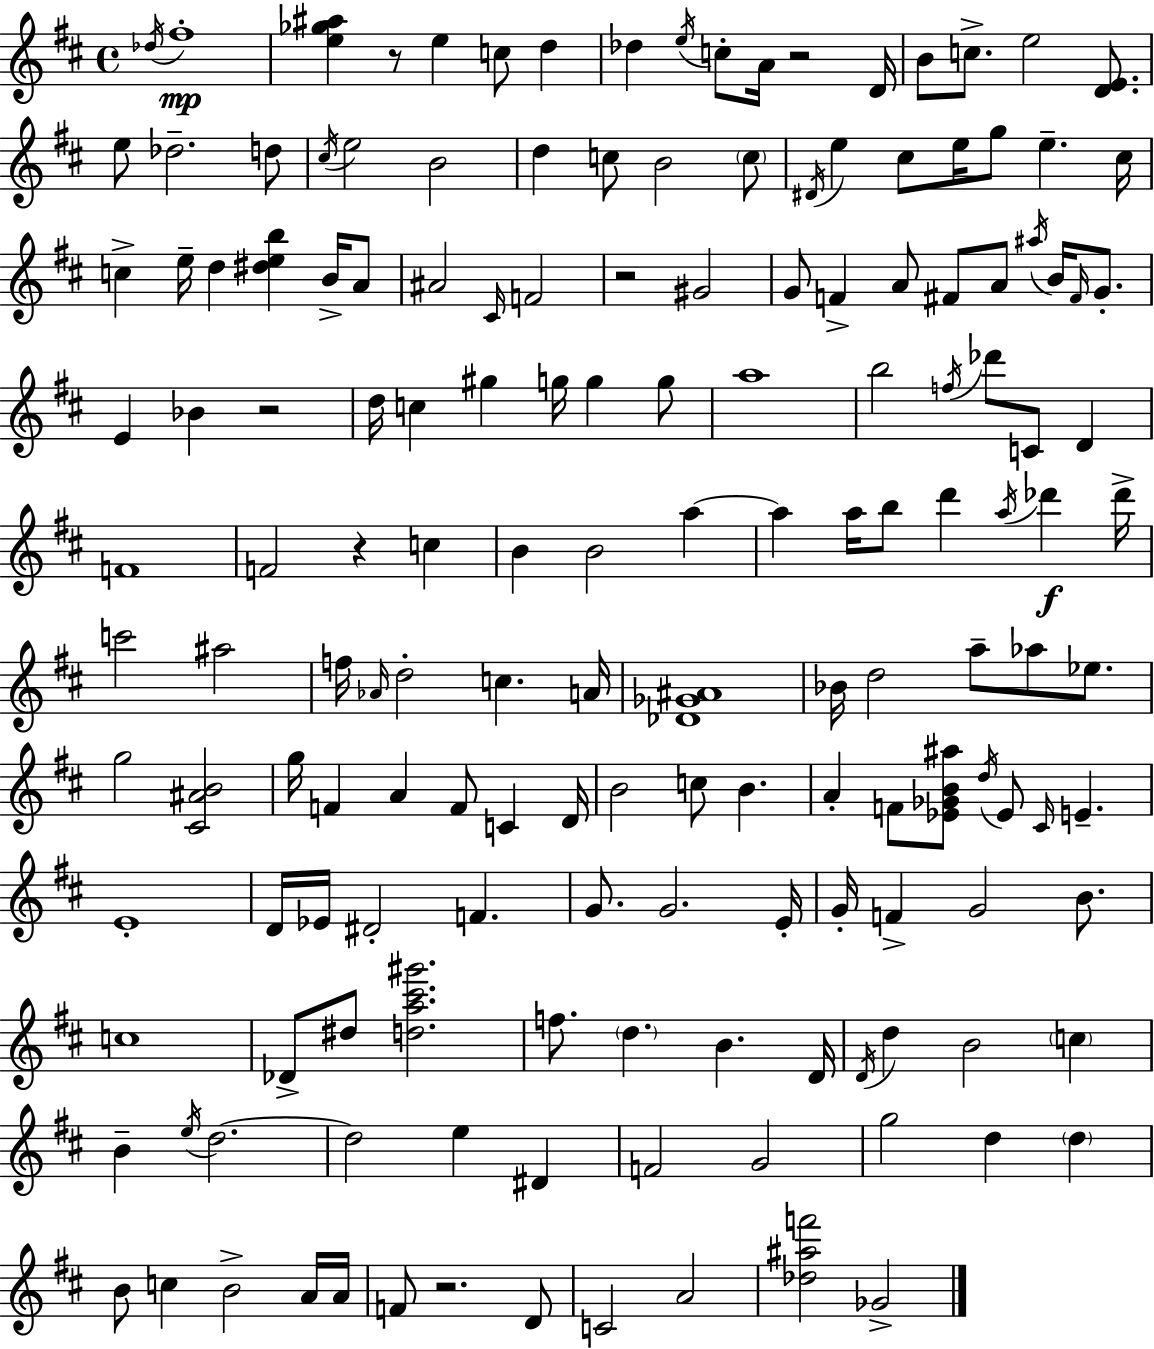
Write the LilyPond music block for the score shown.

{
  \clef treble
  \time 4/4
  \defaultTimeSignature
  \key d \major
  \acciaccatura { des''16 }\mp fis''1-. | <e'' ges'' ais''>4 r8 e''4 c''8 d''4 | des''4 \acciaccatura { e''16 } c''8-. a'16 r2 d'16 | b'8 c''8.-> e''2 <d' e'>8. | \break e''8 des''2.-- d''8 | \acciaccatura { cis''16 } e''2 b'2 | d''4 c''8 b'2 \parenthesize c''8 | \acciaccatura { dis'16 } e''4 cis''8 e''16 g''8 e''4.-- cis''16 | \break c''4-> e''16-- d''4 <dis'' e'' b''>4 b'16-> a'8 | ais'2 \grace { cis'16 } f'2 | r2 gis'2 | g'8 f'4-> a'8 fis'8 a'8 \acciaccatura { ais''16 } b'16 \grace { fis'16 } g'8.-. | \break e'4 bes'4 r2 | d''16 c''4 gis''4 g''16 g''4 g''8 | a''1 | b''2 \acciaccatura { f''16 } des'''8 c'8 d'4 | \break f'1 | f'2 r4 c''4 | b'4 b'2 a''4~ | a''4 a''16 b''8 d'''4 \acciaccatura { a''16 }\f des'''4 des'''16-> | \break c'''2 ais''2 | f''16 \grace { aes'16 } d''2-. c''4. a'16 | <des' ges' ais'>1 | bes'16 d''2 a''8-- aes''8 ees''8. | \break g''2 <cis' ais' b'>2 | g''16 f'4 a'4 f'8 c'4 d'16 | b'2 c''8 b'4. | a'4-. f'8 <ees' ges' b' ais''>8 \acciaccatura { d''16 } ees'8 \grace { cis'16 } e'4.-- | \break e'1-. | d'16 ees'16 dis'2-. f'4. | g'8. g'2. e'16-. | g'16-. f'4-> g'2 b'8. | \break c''1 | des'8-> dis''8 <d'' a'' cis''' gis'''>2. | f''8. \parenthesize d''4. b'4. d'16 | \acciaccatura { d'16 } d''4 b'2 \parenthesize c''4 | \break b'4-- \acciaccatura { e''16 } d''2.~ | d''2 e''4 dis'4 | f'2 g'2 | g''2 d''4 \parenthesize d''4 | \break b'8 c''4 b'2-> a'16 a'16 | f'8 r2. d'8 | c'2 a'2 | <des'' ais'' f'''>2 ges'2-> | \break \bar "|."
}